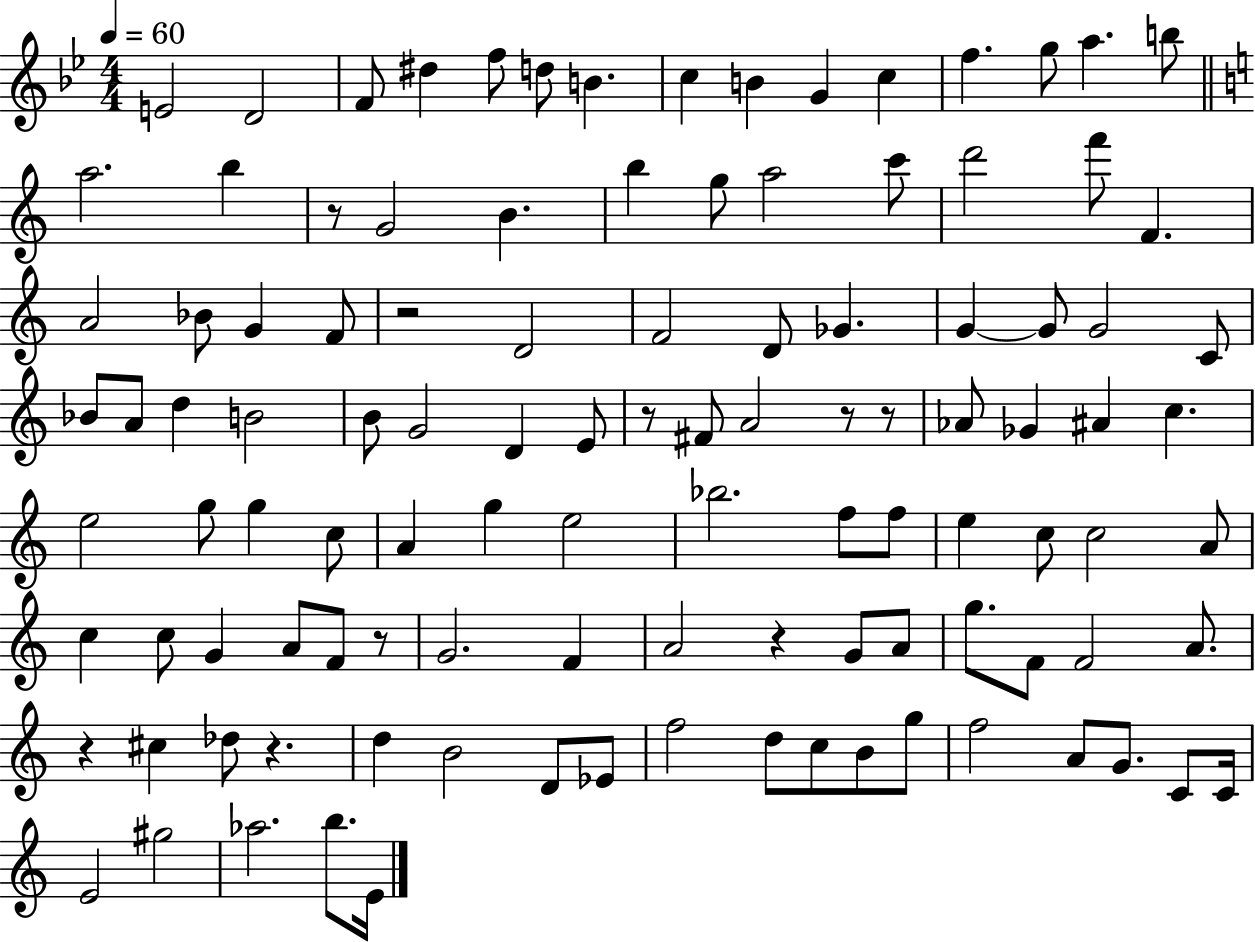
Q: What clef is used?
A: treble